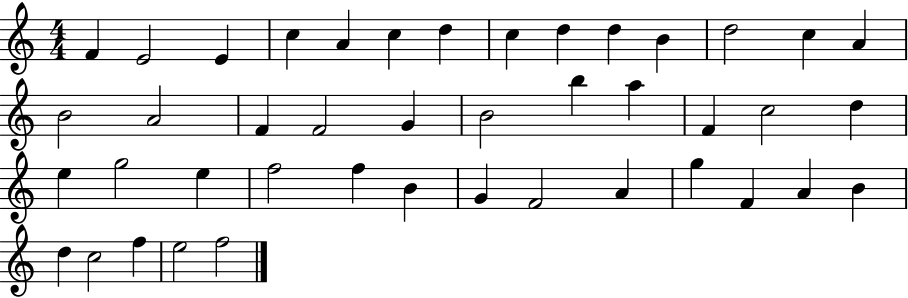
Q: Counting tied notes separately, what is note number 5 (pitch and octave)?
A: A4